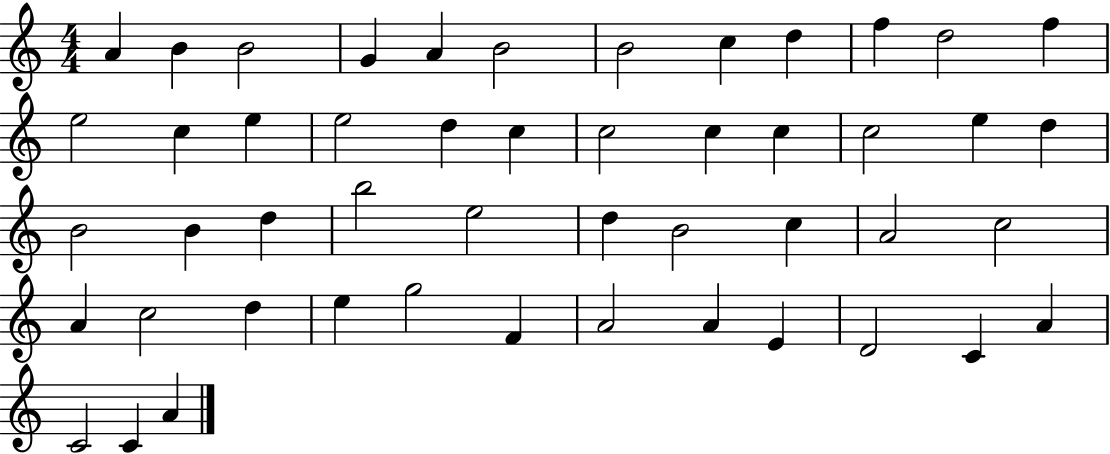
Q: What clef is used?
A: treble